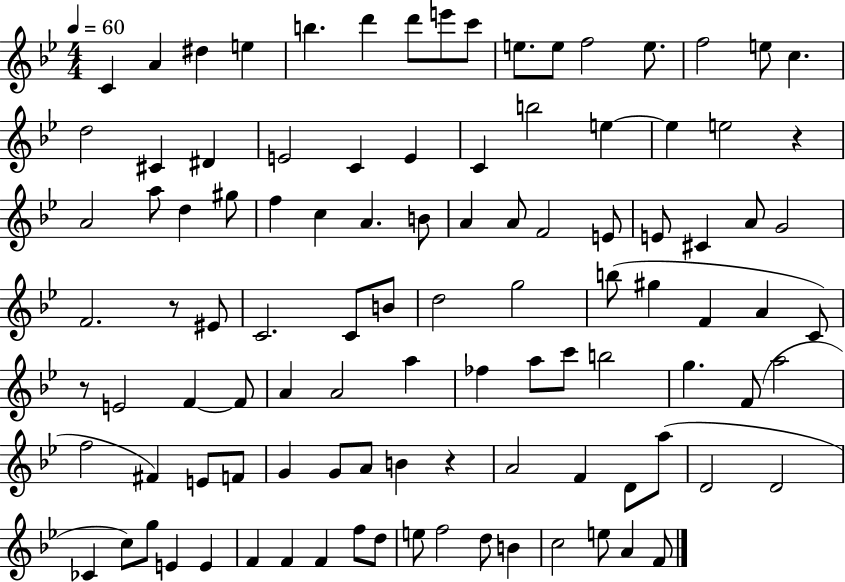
{
  \clef treble
  \numericTimeSignature
  \time 4/4
  \key bes \major
  \tempo 4 = 60
  c'4 a'4 dis''4 e''4 | b''4. d'''4 d'''8 e'''8 c'''8 | e''8. e''8 f''2 e''8. | f''2 e''8 c''4. | \break d''2 cis'4 dis'4 | e'2 c'4 e'4 | c'4 b''2 e''4~ | e''4 e''2 r4 | \break a'2 a''8 d''4 gis''8 | f''4 c''4 a'4. b'8 | a'4 a'8 f'2 e'8 | e'8 cis'4 a'8 g'2 | \break f'2. r8 eis'8 | c'2. c'8 b'8 | d''2 g''2 | b''8( gis''4 f'4 a'4 c'8) | \break r8 e'2 f'4~ f'8 | a'4 a'2 a''4 | fes''4 a''8 c'''8 b''2 | g''4. f'8( a''2 | \break f''2 fis'4) e'8 f'8 | g'4 g'8 a'8 b'4 r4 | a'2 f'4 d'8 a''8( | d'2 d'2 | \break ces'4 c''8) g''8 e'4 e'4 | f'4 f'4 f'4 f''8 d''8 | e''8 f''2 d''8 b'4 | c''2 e''8 a'4 f'8 | \break \bar "|."
}